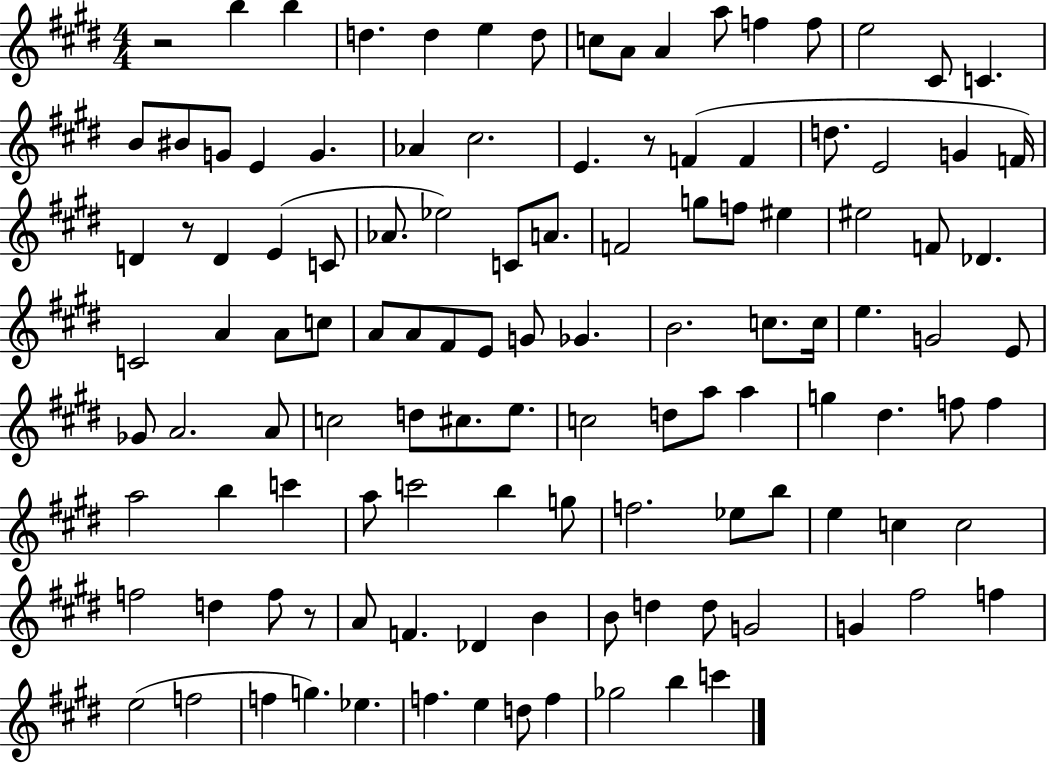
R/h B5/q B5/q D5/q. D5/q E5/q D5/e C5/e A4/e A4/q A5/e F5/q F5/e E5/h C#4/e C4/q. B4/e B#4/e G4/e E4/q G4/q. Ab4/q C#5/h. E4/q. R/e F4/q F4/q D5/e. E4/h G4/q F4/s D4/q R/e D4/q E4/q C4/e Ab4/e. Eb5/h C4/e A4/e. F4/h G5/e F5/e E#5/q E#5/h F4/e Db4/q. C4/h A4/q A4/e C5/e A4/e A4/e F#4/e E4/e G4/e Gb4/q. B4/h. C5/e. C5/s E5/q. G4/h E4/e Gb4/e A4/h. A4/e C5/h D5/e C#5/e. E5/e. C5/h D5/e A5/e A5/q G5/q D#5/q. F5/e F5/q A5/h B5/q C6/q A5/e C6/h B5/q G5/e F5/h. Eb5/e B5/e E5/q C5/q C5/h F5/h D5/q F5/e R/e A4/e F4/q. Db4/q B4/q B4/e D5/q D5/e G4/h G4/q F#5/h F5/q E5/h F5/h F5/q G5/q. Eb5/q. F5/q. E5/q D5/e F5/q Gb5/h B5/q C6/q